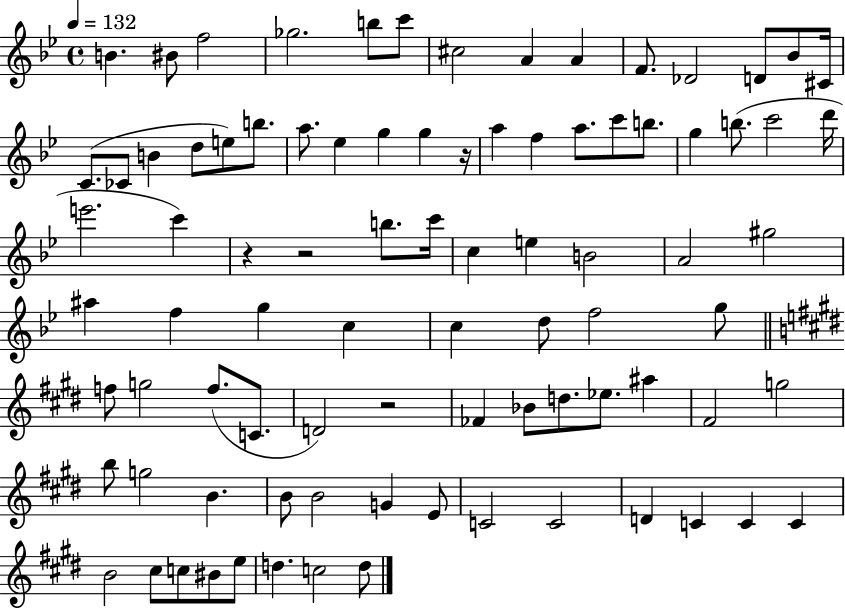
B4/q. B#4/e F5/h Gb5/h. B5/e C6/e C#5/h A4/q A4/q F4/e. Db4/h D4/e Bb4/e C#4/s C4/e. Cb4/e B4/q D5/e E5/e B5/e. A5/e. Eb5/q G5/q G5/q R/s A5/q F5/q A5/e. C6/e B5/e. G5/q B5/e. C6/h D6/s E6/h. C6/q R/q R/h B5/e. C6/s C5/q E5/q B4/h A4/h G#5/h A#5/q F5/q G5/q C5/q C5/q D5/e F5/h G5/e F5/e G5/h F5/e. C4/e. D4/h R/h Fb4/q Bb4/e D5/e. Eb5/e. A#5/q F#4/h G5/h B5/e G5/h B4/q. B4/e B4/h G4/q E4/e C4/h C4/h D4/q C4/q C4/q C4/q B4/h C#5/e C5/e B#4/e E5/e D5/q. C5/h D5/e